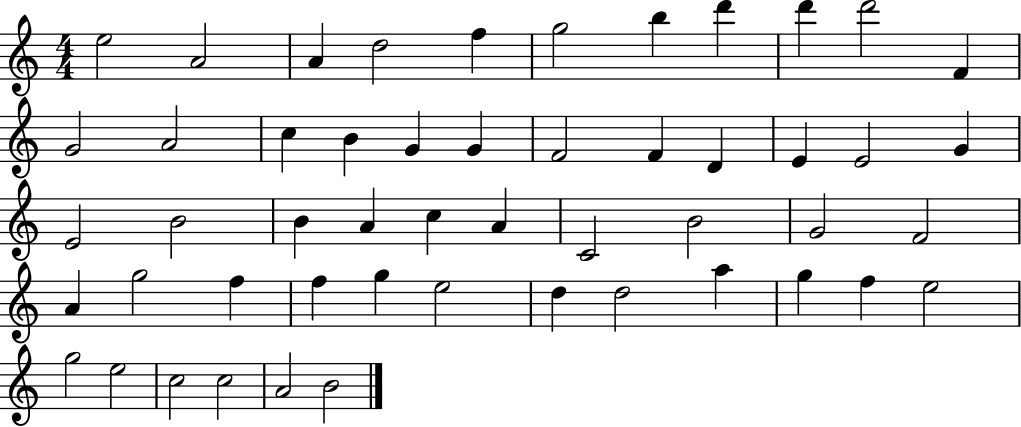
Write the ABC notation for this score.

X:1
T:
M:4/4
L:1/8
K:C
e4 A4 | A2 d4 f2 | g4 b2 d'2 | d'2 d'4 F2 |
G4 A4 | c2 B2 G2 G2 | F4 F2 D2 | E2 E4 G2 |
E4 B4 | B2 A2 c2 A2 | C4 B4 | G4 F4 |
A2 g4 f2 | f2 g2 e4 | d2 d4 a2 | g2 f2 e4 |
g4 e4 | c4 c4 | A4 B4 |]